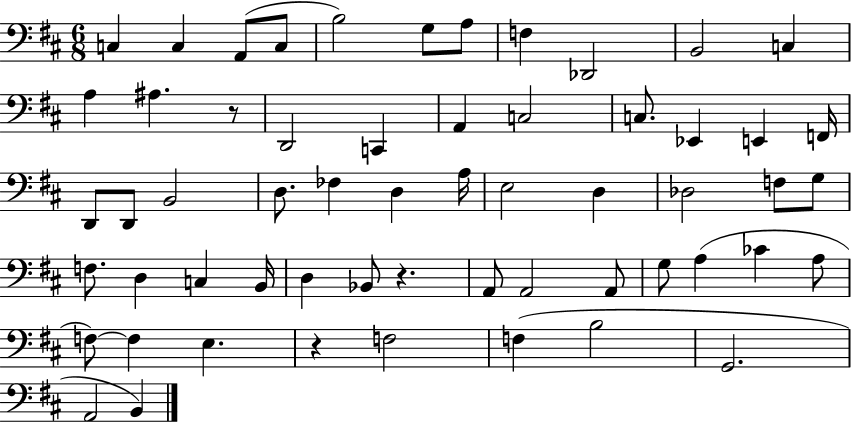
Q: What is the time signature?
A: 6/8